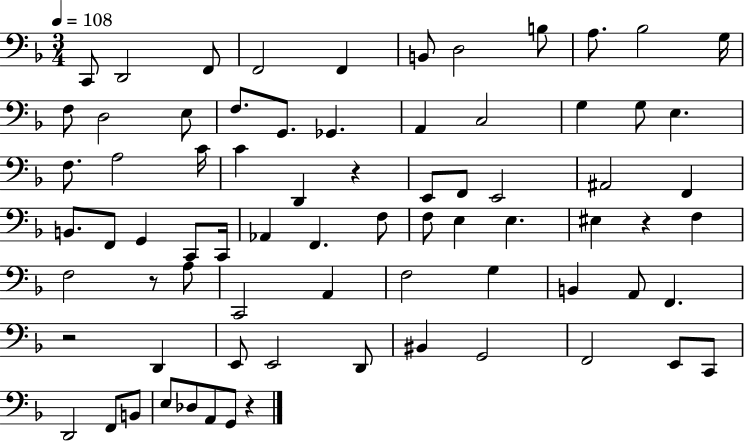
{
  \clef bass
  \numericTimeSignature
  \time 3/4
  \key f \major
  \tempo 4 = 108
  c,8 d,2 f,8 | f,2 f,4 | b,8 d2 b8 | a8. bes2 g16 | \break f8 d2 e8 | f8. g,8. ges,4. | a,4 c2 | g4 g8 e4. | \break f8. a2 c'16 | c'4 d,4 r4 | e,8 f,8 e,2 | ais,2 f,4 | \break b,8. f,8 g,4 c,8 c,16 | aes,4 f,4. f8 | f8 e4 e4. | eis4 r4 f4 | \break f2 r8 a8 | c,2 a,4 | f2 g4 | b,4 a,8 f,4. | \break r2 d,4 | e,8 e,2 d,8 | bis,4 g,2 | f,2 e,8 c,8 | \break d,2 f,8 b,8 | e8 des8 a,8 g,8 r4 | \bar "|."
}